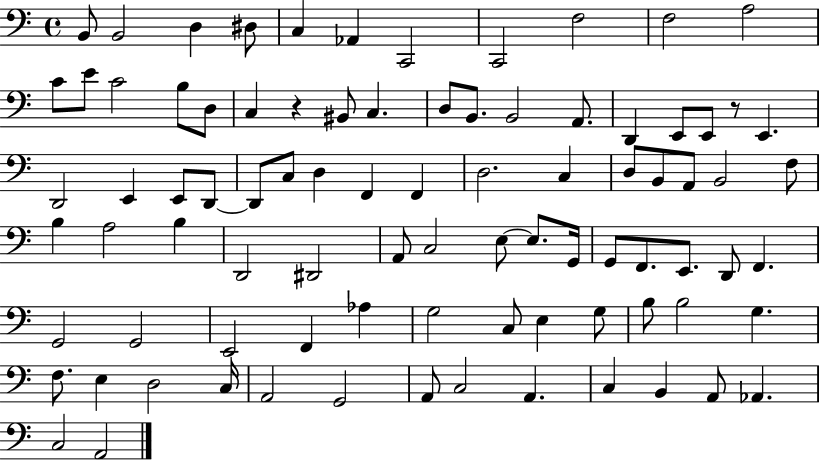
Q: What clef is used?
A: bass